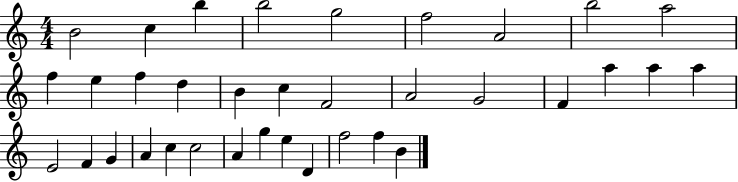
{
  \clef treble
  \numericTimeSignature
  \time 4/4
  \key c \major
  b'2 c''4 b''4 | b''2 g''2 | f''2 a'2 | b''2 a''2 | \break f''4 e''4 f''4 d''4 | b'4 c''4 f'2 | a'2 g'2 | f'4 a''4 a''4 a''4 | \break e'2 f'4 g'4 | a'4 c''4 c''2 | a'4 g''4 e''4 d'4 | f''2 f''4 b'4 | \break \bar "|."
}